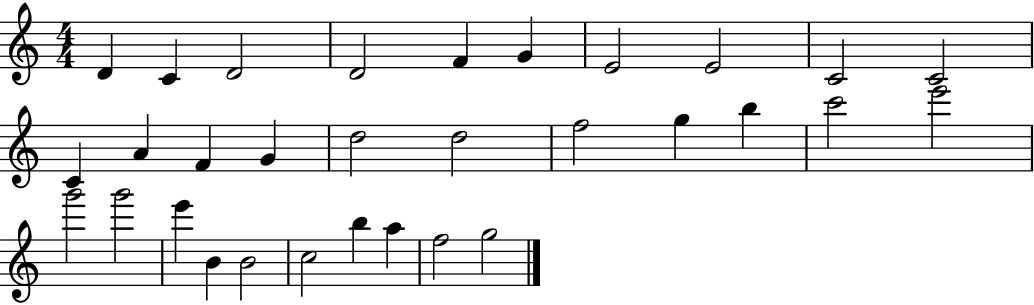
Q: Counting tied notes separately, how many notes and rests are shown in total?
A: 31